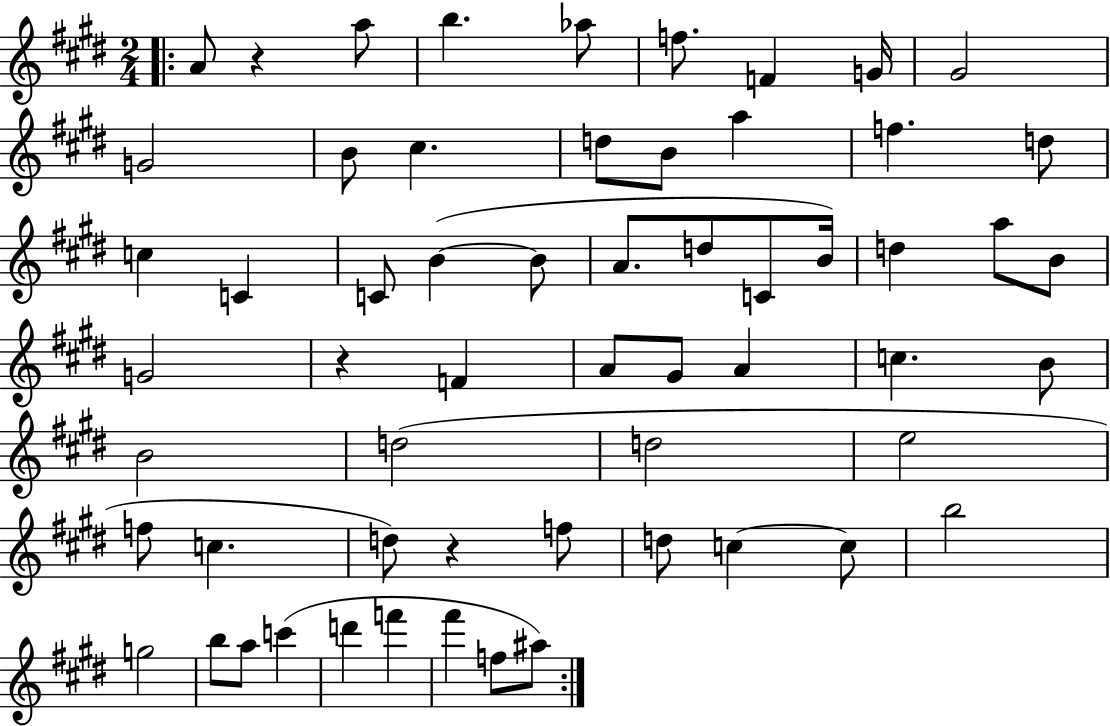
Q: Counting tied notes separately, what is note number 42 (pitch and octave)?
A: D5